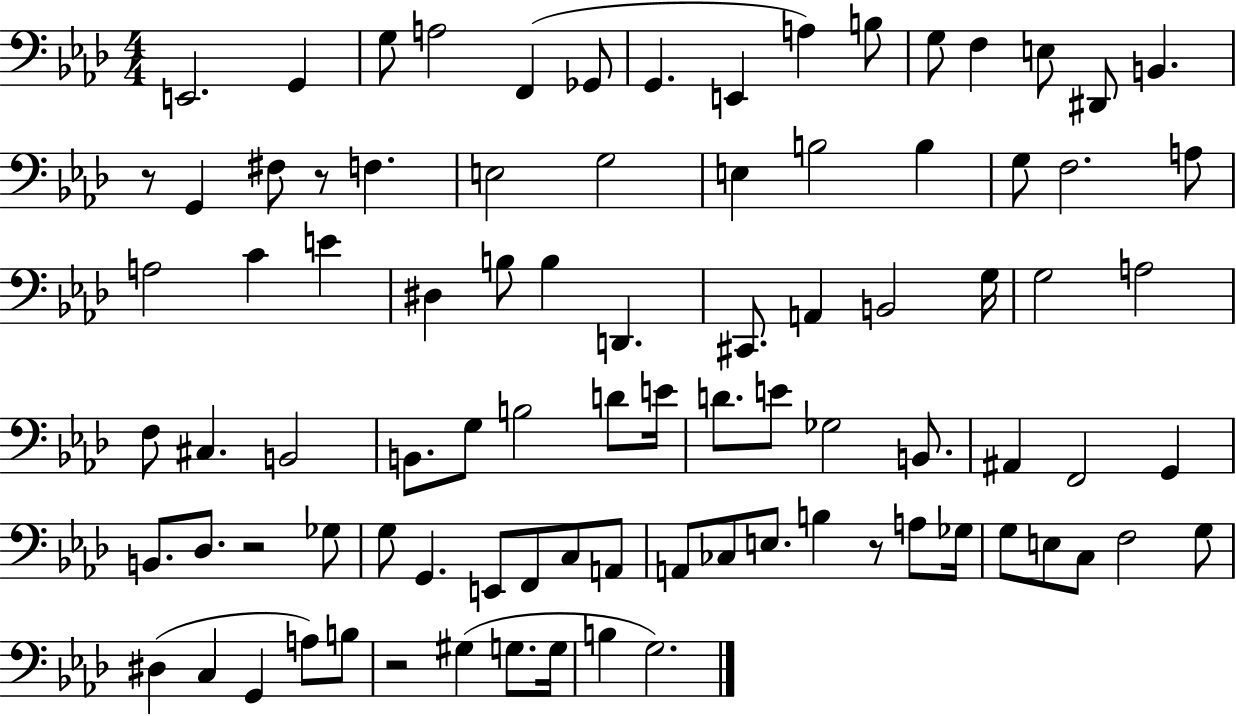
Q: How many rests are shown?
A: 5